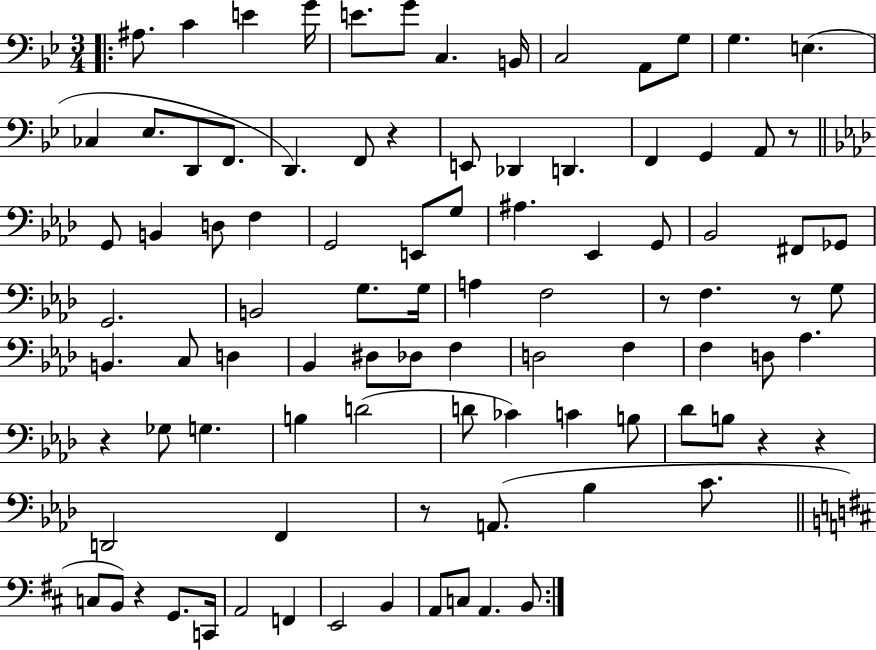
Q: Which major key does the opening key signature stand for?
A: Bb major